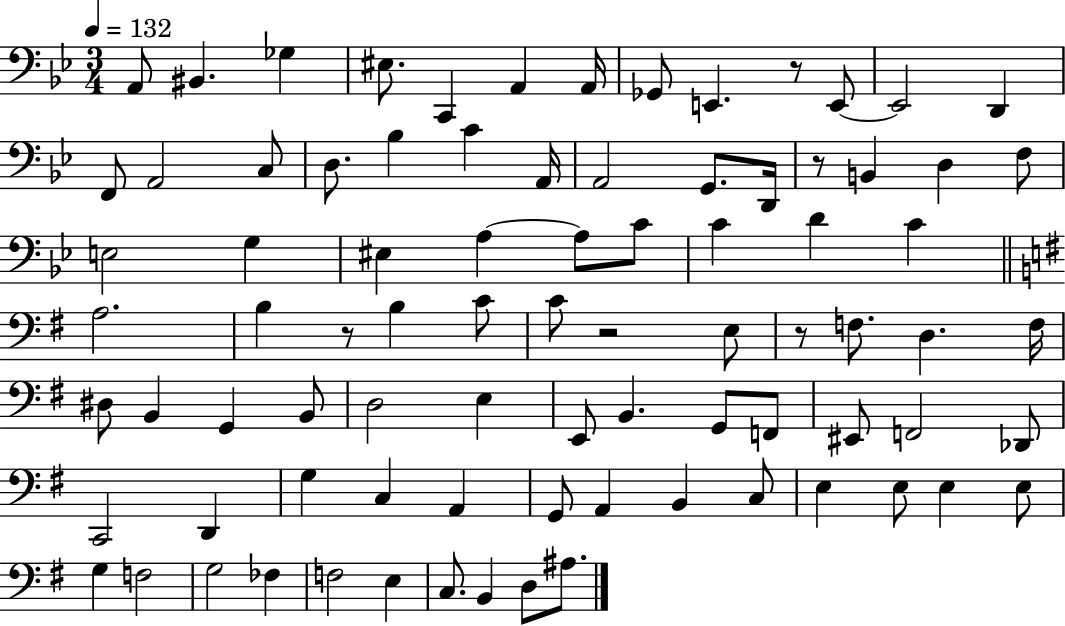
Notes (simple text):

A2/e B#2/q. Gb3/q E#3/e. C2/q A2/q A2/s Gb2/e E2/q. R/e E2/e E2/h D2/q F2/e A2/h C3/e D3/e. Bb3/q C4/q A2/s A2/h G2/e. D2/s R/e B2/q D3/q F3/e E3/h G3/q E#3/q A3/q A3/e C4/e C4/q D4/q C4/q A3/h. B3/q R/e B3/q C4/e C4/e R/h E3/e R/e F3/e. D3/q. F3/s D#3/e B2/q G2/q B2/e D3/h E3/q E2/e B2/q. G2/e F2/e E#2/e F2/h Db2/e C2/h D2/q G3/q C3/q A2/q G2/e A2/q B2/q C3/e E3/q E3/e E3/q E3/e G3/q F3/h G3/h Fb3/q F3/h E3/q C3/e. B2/q D3/e A#3/e.